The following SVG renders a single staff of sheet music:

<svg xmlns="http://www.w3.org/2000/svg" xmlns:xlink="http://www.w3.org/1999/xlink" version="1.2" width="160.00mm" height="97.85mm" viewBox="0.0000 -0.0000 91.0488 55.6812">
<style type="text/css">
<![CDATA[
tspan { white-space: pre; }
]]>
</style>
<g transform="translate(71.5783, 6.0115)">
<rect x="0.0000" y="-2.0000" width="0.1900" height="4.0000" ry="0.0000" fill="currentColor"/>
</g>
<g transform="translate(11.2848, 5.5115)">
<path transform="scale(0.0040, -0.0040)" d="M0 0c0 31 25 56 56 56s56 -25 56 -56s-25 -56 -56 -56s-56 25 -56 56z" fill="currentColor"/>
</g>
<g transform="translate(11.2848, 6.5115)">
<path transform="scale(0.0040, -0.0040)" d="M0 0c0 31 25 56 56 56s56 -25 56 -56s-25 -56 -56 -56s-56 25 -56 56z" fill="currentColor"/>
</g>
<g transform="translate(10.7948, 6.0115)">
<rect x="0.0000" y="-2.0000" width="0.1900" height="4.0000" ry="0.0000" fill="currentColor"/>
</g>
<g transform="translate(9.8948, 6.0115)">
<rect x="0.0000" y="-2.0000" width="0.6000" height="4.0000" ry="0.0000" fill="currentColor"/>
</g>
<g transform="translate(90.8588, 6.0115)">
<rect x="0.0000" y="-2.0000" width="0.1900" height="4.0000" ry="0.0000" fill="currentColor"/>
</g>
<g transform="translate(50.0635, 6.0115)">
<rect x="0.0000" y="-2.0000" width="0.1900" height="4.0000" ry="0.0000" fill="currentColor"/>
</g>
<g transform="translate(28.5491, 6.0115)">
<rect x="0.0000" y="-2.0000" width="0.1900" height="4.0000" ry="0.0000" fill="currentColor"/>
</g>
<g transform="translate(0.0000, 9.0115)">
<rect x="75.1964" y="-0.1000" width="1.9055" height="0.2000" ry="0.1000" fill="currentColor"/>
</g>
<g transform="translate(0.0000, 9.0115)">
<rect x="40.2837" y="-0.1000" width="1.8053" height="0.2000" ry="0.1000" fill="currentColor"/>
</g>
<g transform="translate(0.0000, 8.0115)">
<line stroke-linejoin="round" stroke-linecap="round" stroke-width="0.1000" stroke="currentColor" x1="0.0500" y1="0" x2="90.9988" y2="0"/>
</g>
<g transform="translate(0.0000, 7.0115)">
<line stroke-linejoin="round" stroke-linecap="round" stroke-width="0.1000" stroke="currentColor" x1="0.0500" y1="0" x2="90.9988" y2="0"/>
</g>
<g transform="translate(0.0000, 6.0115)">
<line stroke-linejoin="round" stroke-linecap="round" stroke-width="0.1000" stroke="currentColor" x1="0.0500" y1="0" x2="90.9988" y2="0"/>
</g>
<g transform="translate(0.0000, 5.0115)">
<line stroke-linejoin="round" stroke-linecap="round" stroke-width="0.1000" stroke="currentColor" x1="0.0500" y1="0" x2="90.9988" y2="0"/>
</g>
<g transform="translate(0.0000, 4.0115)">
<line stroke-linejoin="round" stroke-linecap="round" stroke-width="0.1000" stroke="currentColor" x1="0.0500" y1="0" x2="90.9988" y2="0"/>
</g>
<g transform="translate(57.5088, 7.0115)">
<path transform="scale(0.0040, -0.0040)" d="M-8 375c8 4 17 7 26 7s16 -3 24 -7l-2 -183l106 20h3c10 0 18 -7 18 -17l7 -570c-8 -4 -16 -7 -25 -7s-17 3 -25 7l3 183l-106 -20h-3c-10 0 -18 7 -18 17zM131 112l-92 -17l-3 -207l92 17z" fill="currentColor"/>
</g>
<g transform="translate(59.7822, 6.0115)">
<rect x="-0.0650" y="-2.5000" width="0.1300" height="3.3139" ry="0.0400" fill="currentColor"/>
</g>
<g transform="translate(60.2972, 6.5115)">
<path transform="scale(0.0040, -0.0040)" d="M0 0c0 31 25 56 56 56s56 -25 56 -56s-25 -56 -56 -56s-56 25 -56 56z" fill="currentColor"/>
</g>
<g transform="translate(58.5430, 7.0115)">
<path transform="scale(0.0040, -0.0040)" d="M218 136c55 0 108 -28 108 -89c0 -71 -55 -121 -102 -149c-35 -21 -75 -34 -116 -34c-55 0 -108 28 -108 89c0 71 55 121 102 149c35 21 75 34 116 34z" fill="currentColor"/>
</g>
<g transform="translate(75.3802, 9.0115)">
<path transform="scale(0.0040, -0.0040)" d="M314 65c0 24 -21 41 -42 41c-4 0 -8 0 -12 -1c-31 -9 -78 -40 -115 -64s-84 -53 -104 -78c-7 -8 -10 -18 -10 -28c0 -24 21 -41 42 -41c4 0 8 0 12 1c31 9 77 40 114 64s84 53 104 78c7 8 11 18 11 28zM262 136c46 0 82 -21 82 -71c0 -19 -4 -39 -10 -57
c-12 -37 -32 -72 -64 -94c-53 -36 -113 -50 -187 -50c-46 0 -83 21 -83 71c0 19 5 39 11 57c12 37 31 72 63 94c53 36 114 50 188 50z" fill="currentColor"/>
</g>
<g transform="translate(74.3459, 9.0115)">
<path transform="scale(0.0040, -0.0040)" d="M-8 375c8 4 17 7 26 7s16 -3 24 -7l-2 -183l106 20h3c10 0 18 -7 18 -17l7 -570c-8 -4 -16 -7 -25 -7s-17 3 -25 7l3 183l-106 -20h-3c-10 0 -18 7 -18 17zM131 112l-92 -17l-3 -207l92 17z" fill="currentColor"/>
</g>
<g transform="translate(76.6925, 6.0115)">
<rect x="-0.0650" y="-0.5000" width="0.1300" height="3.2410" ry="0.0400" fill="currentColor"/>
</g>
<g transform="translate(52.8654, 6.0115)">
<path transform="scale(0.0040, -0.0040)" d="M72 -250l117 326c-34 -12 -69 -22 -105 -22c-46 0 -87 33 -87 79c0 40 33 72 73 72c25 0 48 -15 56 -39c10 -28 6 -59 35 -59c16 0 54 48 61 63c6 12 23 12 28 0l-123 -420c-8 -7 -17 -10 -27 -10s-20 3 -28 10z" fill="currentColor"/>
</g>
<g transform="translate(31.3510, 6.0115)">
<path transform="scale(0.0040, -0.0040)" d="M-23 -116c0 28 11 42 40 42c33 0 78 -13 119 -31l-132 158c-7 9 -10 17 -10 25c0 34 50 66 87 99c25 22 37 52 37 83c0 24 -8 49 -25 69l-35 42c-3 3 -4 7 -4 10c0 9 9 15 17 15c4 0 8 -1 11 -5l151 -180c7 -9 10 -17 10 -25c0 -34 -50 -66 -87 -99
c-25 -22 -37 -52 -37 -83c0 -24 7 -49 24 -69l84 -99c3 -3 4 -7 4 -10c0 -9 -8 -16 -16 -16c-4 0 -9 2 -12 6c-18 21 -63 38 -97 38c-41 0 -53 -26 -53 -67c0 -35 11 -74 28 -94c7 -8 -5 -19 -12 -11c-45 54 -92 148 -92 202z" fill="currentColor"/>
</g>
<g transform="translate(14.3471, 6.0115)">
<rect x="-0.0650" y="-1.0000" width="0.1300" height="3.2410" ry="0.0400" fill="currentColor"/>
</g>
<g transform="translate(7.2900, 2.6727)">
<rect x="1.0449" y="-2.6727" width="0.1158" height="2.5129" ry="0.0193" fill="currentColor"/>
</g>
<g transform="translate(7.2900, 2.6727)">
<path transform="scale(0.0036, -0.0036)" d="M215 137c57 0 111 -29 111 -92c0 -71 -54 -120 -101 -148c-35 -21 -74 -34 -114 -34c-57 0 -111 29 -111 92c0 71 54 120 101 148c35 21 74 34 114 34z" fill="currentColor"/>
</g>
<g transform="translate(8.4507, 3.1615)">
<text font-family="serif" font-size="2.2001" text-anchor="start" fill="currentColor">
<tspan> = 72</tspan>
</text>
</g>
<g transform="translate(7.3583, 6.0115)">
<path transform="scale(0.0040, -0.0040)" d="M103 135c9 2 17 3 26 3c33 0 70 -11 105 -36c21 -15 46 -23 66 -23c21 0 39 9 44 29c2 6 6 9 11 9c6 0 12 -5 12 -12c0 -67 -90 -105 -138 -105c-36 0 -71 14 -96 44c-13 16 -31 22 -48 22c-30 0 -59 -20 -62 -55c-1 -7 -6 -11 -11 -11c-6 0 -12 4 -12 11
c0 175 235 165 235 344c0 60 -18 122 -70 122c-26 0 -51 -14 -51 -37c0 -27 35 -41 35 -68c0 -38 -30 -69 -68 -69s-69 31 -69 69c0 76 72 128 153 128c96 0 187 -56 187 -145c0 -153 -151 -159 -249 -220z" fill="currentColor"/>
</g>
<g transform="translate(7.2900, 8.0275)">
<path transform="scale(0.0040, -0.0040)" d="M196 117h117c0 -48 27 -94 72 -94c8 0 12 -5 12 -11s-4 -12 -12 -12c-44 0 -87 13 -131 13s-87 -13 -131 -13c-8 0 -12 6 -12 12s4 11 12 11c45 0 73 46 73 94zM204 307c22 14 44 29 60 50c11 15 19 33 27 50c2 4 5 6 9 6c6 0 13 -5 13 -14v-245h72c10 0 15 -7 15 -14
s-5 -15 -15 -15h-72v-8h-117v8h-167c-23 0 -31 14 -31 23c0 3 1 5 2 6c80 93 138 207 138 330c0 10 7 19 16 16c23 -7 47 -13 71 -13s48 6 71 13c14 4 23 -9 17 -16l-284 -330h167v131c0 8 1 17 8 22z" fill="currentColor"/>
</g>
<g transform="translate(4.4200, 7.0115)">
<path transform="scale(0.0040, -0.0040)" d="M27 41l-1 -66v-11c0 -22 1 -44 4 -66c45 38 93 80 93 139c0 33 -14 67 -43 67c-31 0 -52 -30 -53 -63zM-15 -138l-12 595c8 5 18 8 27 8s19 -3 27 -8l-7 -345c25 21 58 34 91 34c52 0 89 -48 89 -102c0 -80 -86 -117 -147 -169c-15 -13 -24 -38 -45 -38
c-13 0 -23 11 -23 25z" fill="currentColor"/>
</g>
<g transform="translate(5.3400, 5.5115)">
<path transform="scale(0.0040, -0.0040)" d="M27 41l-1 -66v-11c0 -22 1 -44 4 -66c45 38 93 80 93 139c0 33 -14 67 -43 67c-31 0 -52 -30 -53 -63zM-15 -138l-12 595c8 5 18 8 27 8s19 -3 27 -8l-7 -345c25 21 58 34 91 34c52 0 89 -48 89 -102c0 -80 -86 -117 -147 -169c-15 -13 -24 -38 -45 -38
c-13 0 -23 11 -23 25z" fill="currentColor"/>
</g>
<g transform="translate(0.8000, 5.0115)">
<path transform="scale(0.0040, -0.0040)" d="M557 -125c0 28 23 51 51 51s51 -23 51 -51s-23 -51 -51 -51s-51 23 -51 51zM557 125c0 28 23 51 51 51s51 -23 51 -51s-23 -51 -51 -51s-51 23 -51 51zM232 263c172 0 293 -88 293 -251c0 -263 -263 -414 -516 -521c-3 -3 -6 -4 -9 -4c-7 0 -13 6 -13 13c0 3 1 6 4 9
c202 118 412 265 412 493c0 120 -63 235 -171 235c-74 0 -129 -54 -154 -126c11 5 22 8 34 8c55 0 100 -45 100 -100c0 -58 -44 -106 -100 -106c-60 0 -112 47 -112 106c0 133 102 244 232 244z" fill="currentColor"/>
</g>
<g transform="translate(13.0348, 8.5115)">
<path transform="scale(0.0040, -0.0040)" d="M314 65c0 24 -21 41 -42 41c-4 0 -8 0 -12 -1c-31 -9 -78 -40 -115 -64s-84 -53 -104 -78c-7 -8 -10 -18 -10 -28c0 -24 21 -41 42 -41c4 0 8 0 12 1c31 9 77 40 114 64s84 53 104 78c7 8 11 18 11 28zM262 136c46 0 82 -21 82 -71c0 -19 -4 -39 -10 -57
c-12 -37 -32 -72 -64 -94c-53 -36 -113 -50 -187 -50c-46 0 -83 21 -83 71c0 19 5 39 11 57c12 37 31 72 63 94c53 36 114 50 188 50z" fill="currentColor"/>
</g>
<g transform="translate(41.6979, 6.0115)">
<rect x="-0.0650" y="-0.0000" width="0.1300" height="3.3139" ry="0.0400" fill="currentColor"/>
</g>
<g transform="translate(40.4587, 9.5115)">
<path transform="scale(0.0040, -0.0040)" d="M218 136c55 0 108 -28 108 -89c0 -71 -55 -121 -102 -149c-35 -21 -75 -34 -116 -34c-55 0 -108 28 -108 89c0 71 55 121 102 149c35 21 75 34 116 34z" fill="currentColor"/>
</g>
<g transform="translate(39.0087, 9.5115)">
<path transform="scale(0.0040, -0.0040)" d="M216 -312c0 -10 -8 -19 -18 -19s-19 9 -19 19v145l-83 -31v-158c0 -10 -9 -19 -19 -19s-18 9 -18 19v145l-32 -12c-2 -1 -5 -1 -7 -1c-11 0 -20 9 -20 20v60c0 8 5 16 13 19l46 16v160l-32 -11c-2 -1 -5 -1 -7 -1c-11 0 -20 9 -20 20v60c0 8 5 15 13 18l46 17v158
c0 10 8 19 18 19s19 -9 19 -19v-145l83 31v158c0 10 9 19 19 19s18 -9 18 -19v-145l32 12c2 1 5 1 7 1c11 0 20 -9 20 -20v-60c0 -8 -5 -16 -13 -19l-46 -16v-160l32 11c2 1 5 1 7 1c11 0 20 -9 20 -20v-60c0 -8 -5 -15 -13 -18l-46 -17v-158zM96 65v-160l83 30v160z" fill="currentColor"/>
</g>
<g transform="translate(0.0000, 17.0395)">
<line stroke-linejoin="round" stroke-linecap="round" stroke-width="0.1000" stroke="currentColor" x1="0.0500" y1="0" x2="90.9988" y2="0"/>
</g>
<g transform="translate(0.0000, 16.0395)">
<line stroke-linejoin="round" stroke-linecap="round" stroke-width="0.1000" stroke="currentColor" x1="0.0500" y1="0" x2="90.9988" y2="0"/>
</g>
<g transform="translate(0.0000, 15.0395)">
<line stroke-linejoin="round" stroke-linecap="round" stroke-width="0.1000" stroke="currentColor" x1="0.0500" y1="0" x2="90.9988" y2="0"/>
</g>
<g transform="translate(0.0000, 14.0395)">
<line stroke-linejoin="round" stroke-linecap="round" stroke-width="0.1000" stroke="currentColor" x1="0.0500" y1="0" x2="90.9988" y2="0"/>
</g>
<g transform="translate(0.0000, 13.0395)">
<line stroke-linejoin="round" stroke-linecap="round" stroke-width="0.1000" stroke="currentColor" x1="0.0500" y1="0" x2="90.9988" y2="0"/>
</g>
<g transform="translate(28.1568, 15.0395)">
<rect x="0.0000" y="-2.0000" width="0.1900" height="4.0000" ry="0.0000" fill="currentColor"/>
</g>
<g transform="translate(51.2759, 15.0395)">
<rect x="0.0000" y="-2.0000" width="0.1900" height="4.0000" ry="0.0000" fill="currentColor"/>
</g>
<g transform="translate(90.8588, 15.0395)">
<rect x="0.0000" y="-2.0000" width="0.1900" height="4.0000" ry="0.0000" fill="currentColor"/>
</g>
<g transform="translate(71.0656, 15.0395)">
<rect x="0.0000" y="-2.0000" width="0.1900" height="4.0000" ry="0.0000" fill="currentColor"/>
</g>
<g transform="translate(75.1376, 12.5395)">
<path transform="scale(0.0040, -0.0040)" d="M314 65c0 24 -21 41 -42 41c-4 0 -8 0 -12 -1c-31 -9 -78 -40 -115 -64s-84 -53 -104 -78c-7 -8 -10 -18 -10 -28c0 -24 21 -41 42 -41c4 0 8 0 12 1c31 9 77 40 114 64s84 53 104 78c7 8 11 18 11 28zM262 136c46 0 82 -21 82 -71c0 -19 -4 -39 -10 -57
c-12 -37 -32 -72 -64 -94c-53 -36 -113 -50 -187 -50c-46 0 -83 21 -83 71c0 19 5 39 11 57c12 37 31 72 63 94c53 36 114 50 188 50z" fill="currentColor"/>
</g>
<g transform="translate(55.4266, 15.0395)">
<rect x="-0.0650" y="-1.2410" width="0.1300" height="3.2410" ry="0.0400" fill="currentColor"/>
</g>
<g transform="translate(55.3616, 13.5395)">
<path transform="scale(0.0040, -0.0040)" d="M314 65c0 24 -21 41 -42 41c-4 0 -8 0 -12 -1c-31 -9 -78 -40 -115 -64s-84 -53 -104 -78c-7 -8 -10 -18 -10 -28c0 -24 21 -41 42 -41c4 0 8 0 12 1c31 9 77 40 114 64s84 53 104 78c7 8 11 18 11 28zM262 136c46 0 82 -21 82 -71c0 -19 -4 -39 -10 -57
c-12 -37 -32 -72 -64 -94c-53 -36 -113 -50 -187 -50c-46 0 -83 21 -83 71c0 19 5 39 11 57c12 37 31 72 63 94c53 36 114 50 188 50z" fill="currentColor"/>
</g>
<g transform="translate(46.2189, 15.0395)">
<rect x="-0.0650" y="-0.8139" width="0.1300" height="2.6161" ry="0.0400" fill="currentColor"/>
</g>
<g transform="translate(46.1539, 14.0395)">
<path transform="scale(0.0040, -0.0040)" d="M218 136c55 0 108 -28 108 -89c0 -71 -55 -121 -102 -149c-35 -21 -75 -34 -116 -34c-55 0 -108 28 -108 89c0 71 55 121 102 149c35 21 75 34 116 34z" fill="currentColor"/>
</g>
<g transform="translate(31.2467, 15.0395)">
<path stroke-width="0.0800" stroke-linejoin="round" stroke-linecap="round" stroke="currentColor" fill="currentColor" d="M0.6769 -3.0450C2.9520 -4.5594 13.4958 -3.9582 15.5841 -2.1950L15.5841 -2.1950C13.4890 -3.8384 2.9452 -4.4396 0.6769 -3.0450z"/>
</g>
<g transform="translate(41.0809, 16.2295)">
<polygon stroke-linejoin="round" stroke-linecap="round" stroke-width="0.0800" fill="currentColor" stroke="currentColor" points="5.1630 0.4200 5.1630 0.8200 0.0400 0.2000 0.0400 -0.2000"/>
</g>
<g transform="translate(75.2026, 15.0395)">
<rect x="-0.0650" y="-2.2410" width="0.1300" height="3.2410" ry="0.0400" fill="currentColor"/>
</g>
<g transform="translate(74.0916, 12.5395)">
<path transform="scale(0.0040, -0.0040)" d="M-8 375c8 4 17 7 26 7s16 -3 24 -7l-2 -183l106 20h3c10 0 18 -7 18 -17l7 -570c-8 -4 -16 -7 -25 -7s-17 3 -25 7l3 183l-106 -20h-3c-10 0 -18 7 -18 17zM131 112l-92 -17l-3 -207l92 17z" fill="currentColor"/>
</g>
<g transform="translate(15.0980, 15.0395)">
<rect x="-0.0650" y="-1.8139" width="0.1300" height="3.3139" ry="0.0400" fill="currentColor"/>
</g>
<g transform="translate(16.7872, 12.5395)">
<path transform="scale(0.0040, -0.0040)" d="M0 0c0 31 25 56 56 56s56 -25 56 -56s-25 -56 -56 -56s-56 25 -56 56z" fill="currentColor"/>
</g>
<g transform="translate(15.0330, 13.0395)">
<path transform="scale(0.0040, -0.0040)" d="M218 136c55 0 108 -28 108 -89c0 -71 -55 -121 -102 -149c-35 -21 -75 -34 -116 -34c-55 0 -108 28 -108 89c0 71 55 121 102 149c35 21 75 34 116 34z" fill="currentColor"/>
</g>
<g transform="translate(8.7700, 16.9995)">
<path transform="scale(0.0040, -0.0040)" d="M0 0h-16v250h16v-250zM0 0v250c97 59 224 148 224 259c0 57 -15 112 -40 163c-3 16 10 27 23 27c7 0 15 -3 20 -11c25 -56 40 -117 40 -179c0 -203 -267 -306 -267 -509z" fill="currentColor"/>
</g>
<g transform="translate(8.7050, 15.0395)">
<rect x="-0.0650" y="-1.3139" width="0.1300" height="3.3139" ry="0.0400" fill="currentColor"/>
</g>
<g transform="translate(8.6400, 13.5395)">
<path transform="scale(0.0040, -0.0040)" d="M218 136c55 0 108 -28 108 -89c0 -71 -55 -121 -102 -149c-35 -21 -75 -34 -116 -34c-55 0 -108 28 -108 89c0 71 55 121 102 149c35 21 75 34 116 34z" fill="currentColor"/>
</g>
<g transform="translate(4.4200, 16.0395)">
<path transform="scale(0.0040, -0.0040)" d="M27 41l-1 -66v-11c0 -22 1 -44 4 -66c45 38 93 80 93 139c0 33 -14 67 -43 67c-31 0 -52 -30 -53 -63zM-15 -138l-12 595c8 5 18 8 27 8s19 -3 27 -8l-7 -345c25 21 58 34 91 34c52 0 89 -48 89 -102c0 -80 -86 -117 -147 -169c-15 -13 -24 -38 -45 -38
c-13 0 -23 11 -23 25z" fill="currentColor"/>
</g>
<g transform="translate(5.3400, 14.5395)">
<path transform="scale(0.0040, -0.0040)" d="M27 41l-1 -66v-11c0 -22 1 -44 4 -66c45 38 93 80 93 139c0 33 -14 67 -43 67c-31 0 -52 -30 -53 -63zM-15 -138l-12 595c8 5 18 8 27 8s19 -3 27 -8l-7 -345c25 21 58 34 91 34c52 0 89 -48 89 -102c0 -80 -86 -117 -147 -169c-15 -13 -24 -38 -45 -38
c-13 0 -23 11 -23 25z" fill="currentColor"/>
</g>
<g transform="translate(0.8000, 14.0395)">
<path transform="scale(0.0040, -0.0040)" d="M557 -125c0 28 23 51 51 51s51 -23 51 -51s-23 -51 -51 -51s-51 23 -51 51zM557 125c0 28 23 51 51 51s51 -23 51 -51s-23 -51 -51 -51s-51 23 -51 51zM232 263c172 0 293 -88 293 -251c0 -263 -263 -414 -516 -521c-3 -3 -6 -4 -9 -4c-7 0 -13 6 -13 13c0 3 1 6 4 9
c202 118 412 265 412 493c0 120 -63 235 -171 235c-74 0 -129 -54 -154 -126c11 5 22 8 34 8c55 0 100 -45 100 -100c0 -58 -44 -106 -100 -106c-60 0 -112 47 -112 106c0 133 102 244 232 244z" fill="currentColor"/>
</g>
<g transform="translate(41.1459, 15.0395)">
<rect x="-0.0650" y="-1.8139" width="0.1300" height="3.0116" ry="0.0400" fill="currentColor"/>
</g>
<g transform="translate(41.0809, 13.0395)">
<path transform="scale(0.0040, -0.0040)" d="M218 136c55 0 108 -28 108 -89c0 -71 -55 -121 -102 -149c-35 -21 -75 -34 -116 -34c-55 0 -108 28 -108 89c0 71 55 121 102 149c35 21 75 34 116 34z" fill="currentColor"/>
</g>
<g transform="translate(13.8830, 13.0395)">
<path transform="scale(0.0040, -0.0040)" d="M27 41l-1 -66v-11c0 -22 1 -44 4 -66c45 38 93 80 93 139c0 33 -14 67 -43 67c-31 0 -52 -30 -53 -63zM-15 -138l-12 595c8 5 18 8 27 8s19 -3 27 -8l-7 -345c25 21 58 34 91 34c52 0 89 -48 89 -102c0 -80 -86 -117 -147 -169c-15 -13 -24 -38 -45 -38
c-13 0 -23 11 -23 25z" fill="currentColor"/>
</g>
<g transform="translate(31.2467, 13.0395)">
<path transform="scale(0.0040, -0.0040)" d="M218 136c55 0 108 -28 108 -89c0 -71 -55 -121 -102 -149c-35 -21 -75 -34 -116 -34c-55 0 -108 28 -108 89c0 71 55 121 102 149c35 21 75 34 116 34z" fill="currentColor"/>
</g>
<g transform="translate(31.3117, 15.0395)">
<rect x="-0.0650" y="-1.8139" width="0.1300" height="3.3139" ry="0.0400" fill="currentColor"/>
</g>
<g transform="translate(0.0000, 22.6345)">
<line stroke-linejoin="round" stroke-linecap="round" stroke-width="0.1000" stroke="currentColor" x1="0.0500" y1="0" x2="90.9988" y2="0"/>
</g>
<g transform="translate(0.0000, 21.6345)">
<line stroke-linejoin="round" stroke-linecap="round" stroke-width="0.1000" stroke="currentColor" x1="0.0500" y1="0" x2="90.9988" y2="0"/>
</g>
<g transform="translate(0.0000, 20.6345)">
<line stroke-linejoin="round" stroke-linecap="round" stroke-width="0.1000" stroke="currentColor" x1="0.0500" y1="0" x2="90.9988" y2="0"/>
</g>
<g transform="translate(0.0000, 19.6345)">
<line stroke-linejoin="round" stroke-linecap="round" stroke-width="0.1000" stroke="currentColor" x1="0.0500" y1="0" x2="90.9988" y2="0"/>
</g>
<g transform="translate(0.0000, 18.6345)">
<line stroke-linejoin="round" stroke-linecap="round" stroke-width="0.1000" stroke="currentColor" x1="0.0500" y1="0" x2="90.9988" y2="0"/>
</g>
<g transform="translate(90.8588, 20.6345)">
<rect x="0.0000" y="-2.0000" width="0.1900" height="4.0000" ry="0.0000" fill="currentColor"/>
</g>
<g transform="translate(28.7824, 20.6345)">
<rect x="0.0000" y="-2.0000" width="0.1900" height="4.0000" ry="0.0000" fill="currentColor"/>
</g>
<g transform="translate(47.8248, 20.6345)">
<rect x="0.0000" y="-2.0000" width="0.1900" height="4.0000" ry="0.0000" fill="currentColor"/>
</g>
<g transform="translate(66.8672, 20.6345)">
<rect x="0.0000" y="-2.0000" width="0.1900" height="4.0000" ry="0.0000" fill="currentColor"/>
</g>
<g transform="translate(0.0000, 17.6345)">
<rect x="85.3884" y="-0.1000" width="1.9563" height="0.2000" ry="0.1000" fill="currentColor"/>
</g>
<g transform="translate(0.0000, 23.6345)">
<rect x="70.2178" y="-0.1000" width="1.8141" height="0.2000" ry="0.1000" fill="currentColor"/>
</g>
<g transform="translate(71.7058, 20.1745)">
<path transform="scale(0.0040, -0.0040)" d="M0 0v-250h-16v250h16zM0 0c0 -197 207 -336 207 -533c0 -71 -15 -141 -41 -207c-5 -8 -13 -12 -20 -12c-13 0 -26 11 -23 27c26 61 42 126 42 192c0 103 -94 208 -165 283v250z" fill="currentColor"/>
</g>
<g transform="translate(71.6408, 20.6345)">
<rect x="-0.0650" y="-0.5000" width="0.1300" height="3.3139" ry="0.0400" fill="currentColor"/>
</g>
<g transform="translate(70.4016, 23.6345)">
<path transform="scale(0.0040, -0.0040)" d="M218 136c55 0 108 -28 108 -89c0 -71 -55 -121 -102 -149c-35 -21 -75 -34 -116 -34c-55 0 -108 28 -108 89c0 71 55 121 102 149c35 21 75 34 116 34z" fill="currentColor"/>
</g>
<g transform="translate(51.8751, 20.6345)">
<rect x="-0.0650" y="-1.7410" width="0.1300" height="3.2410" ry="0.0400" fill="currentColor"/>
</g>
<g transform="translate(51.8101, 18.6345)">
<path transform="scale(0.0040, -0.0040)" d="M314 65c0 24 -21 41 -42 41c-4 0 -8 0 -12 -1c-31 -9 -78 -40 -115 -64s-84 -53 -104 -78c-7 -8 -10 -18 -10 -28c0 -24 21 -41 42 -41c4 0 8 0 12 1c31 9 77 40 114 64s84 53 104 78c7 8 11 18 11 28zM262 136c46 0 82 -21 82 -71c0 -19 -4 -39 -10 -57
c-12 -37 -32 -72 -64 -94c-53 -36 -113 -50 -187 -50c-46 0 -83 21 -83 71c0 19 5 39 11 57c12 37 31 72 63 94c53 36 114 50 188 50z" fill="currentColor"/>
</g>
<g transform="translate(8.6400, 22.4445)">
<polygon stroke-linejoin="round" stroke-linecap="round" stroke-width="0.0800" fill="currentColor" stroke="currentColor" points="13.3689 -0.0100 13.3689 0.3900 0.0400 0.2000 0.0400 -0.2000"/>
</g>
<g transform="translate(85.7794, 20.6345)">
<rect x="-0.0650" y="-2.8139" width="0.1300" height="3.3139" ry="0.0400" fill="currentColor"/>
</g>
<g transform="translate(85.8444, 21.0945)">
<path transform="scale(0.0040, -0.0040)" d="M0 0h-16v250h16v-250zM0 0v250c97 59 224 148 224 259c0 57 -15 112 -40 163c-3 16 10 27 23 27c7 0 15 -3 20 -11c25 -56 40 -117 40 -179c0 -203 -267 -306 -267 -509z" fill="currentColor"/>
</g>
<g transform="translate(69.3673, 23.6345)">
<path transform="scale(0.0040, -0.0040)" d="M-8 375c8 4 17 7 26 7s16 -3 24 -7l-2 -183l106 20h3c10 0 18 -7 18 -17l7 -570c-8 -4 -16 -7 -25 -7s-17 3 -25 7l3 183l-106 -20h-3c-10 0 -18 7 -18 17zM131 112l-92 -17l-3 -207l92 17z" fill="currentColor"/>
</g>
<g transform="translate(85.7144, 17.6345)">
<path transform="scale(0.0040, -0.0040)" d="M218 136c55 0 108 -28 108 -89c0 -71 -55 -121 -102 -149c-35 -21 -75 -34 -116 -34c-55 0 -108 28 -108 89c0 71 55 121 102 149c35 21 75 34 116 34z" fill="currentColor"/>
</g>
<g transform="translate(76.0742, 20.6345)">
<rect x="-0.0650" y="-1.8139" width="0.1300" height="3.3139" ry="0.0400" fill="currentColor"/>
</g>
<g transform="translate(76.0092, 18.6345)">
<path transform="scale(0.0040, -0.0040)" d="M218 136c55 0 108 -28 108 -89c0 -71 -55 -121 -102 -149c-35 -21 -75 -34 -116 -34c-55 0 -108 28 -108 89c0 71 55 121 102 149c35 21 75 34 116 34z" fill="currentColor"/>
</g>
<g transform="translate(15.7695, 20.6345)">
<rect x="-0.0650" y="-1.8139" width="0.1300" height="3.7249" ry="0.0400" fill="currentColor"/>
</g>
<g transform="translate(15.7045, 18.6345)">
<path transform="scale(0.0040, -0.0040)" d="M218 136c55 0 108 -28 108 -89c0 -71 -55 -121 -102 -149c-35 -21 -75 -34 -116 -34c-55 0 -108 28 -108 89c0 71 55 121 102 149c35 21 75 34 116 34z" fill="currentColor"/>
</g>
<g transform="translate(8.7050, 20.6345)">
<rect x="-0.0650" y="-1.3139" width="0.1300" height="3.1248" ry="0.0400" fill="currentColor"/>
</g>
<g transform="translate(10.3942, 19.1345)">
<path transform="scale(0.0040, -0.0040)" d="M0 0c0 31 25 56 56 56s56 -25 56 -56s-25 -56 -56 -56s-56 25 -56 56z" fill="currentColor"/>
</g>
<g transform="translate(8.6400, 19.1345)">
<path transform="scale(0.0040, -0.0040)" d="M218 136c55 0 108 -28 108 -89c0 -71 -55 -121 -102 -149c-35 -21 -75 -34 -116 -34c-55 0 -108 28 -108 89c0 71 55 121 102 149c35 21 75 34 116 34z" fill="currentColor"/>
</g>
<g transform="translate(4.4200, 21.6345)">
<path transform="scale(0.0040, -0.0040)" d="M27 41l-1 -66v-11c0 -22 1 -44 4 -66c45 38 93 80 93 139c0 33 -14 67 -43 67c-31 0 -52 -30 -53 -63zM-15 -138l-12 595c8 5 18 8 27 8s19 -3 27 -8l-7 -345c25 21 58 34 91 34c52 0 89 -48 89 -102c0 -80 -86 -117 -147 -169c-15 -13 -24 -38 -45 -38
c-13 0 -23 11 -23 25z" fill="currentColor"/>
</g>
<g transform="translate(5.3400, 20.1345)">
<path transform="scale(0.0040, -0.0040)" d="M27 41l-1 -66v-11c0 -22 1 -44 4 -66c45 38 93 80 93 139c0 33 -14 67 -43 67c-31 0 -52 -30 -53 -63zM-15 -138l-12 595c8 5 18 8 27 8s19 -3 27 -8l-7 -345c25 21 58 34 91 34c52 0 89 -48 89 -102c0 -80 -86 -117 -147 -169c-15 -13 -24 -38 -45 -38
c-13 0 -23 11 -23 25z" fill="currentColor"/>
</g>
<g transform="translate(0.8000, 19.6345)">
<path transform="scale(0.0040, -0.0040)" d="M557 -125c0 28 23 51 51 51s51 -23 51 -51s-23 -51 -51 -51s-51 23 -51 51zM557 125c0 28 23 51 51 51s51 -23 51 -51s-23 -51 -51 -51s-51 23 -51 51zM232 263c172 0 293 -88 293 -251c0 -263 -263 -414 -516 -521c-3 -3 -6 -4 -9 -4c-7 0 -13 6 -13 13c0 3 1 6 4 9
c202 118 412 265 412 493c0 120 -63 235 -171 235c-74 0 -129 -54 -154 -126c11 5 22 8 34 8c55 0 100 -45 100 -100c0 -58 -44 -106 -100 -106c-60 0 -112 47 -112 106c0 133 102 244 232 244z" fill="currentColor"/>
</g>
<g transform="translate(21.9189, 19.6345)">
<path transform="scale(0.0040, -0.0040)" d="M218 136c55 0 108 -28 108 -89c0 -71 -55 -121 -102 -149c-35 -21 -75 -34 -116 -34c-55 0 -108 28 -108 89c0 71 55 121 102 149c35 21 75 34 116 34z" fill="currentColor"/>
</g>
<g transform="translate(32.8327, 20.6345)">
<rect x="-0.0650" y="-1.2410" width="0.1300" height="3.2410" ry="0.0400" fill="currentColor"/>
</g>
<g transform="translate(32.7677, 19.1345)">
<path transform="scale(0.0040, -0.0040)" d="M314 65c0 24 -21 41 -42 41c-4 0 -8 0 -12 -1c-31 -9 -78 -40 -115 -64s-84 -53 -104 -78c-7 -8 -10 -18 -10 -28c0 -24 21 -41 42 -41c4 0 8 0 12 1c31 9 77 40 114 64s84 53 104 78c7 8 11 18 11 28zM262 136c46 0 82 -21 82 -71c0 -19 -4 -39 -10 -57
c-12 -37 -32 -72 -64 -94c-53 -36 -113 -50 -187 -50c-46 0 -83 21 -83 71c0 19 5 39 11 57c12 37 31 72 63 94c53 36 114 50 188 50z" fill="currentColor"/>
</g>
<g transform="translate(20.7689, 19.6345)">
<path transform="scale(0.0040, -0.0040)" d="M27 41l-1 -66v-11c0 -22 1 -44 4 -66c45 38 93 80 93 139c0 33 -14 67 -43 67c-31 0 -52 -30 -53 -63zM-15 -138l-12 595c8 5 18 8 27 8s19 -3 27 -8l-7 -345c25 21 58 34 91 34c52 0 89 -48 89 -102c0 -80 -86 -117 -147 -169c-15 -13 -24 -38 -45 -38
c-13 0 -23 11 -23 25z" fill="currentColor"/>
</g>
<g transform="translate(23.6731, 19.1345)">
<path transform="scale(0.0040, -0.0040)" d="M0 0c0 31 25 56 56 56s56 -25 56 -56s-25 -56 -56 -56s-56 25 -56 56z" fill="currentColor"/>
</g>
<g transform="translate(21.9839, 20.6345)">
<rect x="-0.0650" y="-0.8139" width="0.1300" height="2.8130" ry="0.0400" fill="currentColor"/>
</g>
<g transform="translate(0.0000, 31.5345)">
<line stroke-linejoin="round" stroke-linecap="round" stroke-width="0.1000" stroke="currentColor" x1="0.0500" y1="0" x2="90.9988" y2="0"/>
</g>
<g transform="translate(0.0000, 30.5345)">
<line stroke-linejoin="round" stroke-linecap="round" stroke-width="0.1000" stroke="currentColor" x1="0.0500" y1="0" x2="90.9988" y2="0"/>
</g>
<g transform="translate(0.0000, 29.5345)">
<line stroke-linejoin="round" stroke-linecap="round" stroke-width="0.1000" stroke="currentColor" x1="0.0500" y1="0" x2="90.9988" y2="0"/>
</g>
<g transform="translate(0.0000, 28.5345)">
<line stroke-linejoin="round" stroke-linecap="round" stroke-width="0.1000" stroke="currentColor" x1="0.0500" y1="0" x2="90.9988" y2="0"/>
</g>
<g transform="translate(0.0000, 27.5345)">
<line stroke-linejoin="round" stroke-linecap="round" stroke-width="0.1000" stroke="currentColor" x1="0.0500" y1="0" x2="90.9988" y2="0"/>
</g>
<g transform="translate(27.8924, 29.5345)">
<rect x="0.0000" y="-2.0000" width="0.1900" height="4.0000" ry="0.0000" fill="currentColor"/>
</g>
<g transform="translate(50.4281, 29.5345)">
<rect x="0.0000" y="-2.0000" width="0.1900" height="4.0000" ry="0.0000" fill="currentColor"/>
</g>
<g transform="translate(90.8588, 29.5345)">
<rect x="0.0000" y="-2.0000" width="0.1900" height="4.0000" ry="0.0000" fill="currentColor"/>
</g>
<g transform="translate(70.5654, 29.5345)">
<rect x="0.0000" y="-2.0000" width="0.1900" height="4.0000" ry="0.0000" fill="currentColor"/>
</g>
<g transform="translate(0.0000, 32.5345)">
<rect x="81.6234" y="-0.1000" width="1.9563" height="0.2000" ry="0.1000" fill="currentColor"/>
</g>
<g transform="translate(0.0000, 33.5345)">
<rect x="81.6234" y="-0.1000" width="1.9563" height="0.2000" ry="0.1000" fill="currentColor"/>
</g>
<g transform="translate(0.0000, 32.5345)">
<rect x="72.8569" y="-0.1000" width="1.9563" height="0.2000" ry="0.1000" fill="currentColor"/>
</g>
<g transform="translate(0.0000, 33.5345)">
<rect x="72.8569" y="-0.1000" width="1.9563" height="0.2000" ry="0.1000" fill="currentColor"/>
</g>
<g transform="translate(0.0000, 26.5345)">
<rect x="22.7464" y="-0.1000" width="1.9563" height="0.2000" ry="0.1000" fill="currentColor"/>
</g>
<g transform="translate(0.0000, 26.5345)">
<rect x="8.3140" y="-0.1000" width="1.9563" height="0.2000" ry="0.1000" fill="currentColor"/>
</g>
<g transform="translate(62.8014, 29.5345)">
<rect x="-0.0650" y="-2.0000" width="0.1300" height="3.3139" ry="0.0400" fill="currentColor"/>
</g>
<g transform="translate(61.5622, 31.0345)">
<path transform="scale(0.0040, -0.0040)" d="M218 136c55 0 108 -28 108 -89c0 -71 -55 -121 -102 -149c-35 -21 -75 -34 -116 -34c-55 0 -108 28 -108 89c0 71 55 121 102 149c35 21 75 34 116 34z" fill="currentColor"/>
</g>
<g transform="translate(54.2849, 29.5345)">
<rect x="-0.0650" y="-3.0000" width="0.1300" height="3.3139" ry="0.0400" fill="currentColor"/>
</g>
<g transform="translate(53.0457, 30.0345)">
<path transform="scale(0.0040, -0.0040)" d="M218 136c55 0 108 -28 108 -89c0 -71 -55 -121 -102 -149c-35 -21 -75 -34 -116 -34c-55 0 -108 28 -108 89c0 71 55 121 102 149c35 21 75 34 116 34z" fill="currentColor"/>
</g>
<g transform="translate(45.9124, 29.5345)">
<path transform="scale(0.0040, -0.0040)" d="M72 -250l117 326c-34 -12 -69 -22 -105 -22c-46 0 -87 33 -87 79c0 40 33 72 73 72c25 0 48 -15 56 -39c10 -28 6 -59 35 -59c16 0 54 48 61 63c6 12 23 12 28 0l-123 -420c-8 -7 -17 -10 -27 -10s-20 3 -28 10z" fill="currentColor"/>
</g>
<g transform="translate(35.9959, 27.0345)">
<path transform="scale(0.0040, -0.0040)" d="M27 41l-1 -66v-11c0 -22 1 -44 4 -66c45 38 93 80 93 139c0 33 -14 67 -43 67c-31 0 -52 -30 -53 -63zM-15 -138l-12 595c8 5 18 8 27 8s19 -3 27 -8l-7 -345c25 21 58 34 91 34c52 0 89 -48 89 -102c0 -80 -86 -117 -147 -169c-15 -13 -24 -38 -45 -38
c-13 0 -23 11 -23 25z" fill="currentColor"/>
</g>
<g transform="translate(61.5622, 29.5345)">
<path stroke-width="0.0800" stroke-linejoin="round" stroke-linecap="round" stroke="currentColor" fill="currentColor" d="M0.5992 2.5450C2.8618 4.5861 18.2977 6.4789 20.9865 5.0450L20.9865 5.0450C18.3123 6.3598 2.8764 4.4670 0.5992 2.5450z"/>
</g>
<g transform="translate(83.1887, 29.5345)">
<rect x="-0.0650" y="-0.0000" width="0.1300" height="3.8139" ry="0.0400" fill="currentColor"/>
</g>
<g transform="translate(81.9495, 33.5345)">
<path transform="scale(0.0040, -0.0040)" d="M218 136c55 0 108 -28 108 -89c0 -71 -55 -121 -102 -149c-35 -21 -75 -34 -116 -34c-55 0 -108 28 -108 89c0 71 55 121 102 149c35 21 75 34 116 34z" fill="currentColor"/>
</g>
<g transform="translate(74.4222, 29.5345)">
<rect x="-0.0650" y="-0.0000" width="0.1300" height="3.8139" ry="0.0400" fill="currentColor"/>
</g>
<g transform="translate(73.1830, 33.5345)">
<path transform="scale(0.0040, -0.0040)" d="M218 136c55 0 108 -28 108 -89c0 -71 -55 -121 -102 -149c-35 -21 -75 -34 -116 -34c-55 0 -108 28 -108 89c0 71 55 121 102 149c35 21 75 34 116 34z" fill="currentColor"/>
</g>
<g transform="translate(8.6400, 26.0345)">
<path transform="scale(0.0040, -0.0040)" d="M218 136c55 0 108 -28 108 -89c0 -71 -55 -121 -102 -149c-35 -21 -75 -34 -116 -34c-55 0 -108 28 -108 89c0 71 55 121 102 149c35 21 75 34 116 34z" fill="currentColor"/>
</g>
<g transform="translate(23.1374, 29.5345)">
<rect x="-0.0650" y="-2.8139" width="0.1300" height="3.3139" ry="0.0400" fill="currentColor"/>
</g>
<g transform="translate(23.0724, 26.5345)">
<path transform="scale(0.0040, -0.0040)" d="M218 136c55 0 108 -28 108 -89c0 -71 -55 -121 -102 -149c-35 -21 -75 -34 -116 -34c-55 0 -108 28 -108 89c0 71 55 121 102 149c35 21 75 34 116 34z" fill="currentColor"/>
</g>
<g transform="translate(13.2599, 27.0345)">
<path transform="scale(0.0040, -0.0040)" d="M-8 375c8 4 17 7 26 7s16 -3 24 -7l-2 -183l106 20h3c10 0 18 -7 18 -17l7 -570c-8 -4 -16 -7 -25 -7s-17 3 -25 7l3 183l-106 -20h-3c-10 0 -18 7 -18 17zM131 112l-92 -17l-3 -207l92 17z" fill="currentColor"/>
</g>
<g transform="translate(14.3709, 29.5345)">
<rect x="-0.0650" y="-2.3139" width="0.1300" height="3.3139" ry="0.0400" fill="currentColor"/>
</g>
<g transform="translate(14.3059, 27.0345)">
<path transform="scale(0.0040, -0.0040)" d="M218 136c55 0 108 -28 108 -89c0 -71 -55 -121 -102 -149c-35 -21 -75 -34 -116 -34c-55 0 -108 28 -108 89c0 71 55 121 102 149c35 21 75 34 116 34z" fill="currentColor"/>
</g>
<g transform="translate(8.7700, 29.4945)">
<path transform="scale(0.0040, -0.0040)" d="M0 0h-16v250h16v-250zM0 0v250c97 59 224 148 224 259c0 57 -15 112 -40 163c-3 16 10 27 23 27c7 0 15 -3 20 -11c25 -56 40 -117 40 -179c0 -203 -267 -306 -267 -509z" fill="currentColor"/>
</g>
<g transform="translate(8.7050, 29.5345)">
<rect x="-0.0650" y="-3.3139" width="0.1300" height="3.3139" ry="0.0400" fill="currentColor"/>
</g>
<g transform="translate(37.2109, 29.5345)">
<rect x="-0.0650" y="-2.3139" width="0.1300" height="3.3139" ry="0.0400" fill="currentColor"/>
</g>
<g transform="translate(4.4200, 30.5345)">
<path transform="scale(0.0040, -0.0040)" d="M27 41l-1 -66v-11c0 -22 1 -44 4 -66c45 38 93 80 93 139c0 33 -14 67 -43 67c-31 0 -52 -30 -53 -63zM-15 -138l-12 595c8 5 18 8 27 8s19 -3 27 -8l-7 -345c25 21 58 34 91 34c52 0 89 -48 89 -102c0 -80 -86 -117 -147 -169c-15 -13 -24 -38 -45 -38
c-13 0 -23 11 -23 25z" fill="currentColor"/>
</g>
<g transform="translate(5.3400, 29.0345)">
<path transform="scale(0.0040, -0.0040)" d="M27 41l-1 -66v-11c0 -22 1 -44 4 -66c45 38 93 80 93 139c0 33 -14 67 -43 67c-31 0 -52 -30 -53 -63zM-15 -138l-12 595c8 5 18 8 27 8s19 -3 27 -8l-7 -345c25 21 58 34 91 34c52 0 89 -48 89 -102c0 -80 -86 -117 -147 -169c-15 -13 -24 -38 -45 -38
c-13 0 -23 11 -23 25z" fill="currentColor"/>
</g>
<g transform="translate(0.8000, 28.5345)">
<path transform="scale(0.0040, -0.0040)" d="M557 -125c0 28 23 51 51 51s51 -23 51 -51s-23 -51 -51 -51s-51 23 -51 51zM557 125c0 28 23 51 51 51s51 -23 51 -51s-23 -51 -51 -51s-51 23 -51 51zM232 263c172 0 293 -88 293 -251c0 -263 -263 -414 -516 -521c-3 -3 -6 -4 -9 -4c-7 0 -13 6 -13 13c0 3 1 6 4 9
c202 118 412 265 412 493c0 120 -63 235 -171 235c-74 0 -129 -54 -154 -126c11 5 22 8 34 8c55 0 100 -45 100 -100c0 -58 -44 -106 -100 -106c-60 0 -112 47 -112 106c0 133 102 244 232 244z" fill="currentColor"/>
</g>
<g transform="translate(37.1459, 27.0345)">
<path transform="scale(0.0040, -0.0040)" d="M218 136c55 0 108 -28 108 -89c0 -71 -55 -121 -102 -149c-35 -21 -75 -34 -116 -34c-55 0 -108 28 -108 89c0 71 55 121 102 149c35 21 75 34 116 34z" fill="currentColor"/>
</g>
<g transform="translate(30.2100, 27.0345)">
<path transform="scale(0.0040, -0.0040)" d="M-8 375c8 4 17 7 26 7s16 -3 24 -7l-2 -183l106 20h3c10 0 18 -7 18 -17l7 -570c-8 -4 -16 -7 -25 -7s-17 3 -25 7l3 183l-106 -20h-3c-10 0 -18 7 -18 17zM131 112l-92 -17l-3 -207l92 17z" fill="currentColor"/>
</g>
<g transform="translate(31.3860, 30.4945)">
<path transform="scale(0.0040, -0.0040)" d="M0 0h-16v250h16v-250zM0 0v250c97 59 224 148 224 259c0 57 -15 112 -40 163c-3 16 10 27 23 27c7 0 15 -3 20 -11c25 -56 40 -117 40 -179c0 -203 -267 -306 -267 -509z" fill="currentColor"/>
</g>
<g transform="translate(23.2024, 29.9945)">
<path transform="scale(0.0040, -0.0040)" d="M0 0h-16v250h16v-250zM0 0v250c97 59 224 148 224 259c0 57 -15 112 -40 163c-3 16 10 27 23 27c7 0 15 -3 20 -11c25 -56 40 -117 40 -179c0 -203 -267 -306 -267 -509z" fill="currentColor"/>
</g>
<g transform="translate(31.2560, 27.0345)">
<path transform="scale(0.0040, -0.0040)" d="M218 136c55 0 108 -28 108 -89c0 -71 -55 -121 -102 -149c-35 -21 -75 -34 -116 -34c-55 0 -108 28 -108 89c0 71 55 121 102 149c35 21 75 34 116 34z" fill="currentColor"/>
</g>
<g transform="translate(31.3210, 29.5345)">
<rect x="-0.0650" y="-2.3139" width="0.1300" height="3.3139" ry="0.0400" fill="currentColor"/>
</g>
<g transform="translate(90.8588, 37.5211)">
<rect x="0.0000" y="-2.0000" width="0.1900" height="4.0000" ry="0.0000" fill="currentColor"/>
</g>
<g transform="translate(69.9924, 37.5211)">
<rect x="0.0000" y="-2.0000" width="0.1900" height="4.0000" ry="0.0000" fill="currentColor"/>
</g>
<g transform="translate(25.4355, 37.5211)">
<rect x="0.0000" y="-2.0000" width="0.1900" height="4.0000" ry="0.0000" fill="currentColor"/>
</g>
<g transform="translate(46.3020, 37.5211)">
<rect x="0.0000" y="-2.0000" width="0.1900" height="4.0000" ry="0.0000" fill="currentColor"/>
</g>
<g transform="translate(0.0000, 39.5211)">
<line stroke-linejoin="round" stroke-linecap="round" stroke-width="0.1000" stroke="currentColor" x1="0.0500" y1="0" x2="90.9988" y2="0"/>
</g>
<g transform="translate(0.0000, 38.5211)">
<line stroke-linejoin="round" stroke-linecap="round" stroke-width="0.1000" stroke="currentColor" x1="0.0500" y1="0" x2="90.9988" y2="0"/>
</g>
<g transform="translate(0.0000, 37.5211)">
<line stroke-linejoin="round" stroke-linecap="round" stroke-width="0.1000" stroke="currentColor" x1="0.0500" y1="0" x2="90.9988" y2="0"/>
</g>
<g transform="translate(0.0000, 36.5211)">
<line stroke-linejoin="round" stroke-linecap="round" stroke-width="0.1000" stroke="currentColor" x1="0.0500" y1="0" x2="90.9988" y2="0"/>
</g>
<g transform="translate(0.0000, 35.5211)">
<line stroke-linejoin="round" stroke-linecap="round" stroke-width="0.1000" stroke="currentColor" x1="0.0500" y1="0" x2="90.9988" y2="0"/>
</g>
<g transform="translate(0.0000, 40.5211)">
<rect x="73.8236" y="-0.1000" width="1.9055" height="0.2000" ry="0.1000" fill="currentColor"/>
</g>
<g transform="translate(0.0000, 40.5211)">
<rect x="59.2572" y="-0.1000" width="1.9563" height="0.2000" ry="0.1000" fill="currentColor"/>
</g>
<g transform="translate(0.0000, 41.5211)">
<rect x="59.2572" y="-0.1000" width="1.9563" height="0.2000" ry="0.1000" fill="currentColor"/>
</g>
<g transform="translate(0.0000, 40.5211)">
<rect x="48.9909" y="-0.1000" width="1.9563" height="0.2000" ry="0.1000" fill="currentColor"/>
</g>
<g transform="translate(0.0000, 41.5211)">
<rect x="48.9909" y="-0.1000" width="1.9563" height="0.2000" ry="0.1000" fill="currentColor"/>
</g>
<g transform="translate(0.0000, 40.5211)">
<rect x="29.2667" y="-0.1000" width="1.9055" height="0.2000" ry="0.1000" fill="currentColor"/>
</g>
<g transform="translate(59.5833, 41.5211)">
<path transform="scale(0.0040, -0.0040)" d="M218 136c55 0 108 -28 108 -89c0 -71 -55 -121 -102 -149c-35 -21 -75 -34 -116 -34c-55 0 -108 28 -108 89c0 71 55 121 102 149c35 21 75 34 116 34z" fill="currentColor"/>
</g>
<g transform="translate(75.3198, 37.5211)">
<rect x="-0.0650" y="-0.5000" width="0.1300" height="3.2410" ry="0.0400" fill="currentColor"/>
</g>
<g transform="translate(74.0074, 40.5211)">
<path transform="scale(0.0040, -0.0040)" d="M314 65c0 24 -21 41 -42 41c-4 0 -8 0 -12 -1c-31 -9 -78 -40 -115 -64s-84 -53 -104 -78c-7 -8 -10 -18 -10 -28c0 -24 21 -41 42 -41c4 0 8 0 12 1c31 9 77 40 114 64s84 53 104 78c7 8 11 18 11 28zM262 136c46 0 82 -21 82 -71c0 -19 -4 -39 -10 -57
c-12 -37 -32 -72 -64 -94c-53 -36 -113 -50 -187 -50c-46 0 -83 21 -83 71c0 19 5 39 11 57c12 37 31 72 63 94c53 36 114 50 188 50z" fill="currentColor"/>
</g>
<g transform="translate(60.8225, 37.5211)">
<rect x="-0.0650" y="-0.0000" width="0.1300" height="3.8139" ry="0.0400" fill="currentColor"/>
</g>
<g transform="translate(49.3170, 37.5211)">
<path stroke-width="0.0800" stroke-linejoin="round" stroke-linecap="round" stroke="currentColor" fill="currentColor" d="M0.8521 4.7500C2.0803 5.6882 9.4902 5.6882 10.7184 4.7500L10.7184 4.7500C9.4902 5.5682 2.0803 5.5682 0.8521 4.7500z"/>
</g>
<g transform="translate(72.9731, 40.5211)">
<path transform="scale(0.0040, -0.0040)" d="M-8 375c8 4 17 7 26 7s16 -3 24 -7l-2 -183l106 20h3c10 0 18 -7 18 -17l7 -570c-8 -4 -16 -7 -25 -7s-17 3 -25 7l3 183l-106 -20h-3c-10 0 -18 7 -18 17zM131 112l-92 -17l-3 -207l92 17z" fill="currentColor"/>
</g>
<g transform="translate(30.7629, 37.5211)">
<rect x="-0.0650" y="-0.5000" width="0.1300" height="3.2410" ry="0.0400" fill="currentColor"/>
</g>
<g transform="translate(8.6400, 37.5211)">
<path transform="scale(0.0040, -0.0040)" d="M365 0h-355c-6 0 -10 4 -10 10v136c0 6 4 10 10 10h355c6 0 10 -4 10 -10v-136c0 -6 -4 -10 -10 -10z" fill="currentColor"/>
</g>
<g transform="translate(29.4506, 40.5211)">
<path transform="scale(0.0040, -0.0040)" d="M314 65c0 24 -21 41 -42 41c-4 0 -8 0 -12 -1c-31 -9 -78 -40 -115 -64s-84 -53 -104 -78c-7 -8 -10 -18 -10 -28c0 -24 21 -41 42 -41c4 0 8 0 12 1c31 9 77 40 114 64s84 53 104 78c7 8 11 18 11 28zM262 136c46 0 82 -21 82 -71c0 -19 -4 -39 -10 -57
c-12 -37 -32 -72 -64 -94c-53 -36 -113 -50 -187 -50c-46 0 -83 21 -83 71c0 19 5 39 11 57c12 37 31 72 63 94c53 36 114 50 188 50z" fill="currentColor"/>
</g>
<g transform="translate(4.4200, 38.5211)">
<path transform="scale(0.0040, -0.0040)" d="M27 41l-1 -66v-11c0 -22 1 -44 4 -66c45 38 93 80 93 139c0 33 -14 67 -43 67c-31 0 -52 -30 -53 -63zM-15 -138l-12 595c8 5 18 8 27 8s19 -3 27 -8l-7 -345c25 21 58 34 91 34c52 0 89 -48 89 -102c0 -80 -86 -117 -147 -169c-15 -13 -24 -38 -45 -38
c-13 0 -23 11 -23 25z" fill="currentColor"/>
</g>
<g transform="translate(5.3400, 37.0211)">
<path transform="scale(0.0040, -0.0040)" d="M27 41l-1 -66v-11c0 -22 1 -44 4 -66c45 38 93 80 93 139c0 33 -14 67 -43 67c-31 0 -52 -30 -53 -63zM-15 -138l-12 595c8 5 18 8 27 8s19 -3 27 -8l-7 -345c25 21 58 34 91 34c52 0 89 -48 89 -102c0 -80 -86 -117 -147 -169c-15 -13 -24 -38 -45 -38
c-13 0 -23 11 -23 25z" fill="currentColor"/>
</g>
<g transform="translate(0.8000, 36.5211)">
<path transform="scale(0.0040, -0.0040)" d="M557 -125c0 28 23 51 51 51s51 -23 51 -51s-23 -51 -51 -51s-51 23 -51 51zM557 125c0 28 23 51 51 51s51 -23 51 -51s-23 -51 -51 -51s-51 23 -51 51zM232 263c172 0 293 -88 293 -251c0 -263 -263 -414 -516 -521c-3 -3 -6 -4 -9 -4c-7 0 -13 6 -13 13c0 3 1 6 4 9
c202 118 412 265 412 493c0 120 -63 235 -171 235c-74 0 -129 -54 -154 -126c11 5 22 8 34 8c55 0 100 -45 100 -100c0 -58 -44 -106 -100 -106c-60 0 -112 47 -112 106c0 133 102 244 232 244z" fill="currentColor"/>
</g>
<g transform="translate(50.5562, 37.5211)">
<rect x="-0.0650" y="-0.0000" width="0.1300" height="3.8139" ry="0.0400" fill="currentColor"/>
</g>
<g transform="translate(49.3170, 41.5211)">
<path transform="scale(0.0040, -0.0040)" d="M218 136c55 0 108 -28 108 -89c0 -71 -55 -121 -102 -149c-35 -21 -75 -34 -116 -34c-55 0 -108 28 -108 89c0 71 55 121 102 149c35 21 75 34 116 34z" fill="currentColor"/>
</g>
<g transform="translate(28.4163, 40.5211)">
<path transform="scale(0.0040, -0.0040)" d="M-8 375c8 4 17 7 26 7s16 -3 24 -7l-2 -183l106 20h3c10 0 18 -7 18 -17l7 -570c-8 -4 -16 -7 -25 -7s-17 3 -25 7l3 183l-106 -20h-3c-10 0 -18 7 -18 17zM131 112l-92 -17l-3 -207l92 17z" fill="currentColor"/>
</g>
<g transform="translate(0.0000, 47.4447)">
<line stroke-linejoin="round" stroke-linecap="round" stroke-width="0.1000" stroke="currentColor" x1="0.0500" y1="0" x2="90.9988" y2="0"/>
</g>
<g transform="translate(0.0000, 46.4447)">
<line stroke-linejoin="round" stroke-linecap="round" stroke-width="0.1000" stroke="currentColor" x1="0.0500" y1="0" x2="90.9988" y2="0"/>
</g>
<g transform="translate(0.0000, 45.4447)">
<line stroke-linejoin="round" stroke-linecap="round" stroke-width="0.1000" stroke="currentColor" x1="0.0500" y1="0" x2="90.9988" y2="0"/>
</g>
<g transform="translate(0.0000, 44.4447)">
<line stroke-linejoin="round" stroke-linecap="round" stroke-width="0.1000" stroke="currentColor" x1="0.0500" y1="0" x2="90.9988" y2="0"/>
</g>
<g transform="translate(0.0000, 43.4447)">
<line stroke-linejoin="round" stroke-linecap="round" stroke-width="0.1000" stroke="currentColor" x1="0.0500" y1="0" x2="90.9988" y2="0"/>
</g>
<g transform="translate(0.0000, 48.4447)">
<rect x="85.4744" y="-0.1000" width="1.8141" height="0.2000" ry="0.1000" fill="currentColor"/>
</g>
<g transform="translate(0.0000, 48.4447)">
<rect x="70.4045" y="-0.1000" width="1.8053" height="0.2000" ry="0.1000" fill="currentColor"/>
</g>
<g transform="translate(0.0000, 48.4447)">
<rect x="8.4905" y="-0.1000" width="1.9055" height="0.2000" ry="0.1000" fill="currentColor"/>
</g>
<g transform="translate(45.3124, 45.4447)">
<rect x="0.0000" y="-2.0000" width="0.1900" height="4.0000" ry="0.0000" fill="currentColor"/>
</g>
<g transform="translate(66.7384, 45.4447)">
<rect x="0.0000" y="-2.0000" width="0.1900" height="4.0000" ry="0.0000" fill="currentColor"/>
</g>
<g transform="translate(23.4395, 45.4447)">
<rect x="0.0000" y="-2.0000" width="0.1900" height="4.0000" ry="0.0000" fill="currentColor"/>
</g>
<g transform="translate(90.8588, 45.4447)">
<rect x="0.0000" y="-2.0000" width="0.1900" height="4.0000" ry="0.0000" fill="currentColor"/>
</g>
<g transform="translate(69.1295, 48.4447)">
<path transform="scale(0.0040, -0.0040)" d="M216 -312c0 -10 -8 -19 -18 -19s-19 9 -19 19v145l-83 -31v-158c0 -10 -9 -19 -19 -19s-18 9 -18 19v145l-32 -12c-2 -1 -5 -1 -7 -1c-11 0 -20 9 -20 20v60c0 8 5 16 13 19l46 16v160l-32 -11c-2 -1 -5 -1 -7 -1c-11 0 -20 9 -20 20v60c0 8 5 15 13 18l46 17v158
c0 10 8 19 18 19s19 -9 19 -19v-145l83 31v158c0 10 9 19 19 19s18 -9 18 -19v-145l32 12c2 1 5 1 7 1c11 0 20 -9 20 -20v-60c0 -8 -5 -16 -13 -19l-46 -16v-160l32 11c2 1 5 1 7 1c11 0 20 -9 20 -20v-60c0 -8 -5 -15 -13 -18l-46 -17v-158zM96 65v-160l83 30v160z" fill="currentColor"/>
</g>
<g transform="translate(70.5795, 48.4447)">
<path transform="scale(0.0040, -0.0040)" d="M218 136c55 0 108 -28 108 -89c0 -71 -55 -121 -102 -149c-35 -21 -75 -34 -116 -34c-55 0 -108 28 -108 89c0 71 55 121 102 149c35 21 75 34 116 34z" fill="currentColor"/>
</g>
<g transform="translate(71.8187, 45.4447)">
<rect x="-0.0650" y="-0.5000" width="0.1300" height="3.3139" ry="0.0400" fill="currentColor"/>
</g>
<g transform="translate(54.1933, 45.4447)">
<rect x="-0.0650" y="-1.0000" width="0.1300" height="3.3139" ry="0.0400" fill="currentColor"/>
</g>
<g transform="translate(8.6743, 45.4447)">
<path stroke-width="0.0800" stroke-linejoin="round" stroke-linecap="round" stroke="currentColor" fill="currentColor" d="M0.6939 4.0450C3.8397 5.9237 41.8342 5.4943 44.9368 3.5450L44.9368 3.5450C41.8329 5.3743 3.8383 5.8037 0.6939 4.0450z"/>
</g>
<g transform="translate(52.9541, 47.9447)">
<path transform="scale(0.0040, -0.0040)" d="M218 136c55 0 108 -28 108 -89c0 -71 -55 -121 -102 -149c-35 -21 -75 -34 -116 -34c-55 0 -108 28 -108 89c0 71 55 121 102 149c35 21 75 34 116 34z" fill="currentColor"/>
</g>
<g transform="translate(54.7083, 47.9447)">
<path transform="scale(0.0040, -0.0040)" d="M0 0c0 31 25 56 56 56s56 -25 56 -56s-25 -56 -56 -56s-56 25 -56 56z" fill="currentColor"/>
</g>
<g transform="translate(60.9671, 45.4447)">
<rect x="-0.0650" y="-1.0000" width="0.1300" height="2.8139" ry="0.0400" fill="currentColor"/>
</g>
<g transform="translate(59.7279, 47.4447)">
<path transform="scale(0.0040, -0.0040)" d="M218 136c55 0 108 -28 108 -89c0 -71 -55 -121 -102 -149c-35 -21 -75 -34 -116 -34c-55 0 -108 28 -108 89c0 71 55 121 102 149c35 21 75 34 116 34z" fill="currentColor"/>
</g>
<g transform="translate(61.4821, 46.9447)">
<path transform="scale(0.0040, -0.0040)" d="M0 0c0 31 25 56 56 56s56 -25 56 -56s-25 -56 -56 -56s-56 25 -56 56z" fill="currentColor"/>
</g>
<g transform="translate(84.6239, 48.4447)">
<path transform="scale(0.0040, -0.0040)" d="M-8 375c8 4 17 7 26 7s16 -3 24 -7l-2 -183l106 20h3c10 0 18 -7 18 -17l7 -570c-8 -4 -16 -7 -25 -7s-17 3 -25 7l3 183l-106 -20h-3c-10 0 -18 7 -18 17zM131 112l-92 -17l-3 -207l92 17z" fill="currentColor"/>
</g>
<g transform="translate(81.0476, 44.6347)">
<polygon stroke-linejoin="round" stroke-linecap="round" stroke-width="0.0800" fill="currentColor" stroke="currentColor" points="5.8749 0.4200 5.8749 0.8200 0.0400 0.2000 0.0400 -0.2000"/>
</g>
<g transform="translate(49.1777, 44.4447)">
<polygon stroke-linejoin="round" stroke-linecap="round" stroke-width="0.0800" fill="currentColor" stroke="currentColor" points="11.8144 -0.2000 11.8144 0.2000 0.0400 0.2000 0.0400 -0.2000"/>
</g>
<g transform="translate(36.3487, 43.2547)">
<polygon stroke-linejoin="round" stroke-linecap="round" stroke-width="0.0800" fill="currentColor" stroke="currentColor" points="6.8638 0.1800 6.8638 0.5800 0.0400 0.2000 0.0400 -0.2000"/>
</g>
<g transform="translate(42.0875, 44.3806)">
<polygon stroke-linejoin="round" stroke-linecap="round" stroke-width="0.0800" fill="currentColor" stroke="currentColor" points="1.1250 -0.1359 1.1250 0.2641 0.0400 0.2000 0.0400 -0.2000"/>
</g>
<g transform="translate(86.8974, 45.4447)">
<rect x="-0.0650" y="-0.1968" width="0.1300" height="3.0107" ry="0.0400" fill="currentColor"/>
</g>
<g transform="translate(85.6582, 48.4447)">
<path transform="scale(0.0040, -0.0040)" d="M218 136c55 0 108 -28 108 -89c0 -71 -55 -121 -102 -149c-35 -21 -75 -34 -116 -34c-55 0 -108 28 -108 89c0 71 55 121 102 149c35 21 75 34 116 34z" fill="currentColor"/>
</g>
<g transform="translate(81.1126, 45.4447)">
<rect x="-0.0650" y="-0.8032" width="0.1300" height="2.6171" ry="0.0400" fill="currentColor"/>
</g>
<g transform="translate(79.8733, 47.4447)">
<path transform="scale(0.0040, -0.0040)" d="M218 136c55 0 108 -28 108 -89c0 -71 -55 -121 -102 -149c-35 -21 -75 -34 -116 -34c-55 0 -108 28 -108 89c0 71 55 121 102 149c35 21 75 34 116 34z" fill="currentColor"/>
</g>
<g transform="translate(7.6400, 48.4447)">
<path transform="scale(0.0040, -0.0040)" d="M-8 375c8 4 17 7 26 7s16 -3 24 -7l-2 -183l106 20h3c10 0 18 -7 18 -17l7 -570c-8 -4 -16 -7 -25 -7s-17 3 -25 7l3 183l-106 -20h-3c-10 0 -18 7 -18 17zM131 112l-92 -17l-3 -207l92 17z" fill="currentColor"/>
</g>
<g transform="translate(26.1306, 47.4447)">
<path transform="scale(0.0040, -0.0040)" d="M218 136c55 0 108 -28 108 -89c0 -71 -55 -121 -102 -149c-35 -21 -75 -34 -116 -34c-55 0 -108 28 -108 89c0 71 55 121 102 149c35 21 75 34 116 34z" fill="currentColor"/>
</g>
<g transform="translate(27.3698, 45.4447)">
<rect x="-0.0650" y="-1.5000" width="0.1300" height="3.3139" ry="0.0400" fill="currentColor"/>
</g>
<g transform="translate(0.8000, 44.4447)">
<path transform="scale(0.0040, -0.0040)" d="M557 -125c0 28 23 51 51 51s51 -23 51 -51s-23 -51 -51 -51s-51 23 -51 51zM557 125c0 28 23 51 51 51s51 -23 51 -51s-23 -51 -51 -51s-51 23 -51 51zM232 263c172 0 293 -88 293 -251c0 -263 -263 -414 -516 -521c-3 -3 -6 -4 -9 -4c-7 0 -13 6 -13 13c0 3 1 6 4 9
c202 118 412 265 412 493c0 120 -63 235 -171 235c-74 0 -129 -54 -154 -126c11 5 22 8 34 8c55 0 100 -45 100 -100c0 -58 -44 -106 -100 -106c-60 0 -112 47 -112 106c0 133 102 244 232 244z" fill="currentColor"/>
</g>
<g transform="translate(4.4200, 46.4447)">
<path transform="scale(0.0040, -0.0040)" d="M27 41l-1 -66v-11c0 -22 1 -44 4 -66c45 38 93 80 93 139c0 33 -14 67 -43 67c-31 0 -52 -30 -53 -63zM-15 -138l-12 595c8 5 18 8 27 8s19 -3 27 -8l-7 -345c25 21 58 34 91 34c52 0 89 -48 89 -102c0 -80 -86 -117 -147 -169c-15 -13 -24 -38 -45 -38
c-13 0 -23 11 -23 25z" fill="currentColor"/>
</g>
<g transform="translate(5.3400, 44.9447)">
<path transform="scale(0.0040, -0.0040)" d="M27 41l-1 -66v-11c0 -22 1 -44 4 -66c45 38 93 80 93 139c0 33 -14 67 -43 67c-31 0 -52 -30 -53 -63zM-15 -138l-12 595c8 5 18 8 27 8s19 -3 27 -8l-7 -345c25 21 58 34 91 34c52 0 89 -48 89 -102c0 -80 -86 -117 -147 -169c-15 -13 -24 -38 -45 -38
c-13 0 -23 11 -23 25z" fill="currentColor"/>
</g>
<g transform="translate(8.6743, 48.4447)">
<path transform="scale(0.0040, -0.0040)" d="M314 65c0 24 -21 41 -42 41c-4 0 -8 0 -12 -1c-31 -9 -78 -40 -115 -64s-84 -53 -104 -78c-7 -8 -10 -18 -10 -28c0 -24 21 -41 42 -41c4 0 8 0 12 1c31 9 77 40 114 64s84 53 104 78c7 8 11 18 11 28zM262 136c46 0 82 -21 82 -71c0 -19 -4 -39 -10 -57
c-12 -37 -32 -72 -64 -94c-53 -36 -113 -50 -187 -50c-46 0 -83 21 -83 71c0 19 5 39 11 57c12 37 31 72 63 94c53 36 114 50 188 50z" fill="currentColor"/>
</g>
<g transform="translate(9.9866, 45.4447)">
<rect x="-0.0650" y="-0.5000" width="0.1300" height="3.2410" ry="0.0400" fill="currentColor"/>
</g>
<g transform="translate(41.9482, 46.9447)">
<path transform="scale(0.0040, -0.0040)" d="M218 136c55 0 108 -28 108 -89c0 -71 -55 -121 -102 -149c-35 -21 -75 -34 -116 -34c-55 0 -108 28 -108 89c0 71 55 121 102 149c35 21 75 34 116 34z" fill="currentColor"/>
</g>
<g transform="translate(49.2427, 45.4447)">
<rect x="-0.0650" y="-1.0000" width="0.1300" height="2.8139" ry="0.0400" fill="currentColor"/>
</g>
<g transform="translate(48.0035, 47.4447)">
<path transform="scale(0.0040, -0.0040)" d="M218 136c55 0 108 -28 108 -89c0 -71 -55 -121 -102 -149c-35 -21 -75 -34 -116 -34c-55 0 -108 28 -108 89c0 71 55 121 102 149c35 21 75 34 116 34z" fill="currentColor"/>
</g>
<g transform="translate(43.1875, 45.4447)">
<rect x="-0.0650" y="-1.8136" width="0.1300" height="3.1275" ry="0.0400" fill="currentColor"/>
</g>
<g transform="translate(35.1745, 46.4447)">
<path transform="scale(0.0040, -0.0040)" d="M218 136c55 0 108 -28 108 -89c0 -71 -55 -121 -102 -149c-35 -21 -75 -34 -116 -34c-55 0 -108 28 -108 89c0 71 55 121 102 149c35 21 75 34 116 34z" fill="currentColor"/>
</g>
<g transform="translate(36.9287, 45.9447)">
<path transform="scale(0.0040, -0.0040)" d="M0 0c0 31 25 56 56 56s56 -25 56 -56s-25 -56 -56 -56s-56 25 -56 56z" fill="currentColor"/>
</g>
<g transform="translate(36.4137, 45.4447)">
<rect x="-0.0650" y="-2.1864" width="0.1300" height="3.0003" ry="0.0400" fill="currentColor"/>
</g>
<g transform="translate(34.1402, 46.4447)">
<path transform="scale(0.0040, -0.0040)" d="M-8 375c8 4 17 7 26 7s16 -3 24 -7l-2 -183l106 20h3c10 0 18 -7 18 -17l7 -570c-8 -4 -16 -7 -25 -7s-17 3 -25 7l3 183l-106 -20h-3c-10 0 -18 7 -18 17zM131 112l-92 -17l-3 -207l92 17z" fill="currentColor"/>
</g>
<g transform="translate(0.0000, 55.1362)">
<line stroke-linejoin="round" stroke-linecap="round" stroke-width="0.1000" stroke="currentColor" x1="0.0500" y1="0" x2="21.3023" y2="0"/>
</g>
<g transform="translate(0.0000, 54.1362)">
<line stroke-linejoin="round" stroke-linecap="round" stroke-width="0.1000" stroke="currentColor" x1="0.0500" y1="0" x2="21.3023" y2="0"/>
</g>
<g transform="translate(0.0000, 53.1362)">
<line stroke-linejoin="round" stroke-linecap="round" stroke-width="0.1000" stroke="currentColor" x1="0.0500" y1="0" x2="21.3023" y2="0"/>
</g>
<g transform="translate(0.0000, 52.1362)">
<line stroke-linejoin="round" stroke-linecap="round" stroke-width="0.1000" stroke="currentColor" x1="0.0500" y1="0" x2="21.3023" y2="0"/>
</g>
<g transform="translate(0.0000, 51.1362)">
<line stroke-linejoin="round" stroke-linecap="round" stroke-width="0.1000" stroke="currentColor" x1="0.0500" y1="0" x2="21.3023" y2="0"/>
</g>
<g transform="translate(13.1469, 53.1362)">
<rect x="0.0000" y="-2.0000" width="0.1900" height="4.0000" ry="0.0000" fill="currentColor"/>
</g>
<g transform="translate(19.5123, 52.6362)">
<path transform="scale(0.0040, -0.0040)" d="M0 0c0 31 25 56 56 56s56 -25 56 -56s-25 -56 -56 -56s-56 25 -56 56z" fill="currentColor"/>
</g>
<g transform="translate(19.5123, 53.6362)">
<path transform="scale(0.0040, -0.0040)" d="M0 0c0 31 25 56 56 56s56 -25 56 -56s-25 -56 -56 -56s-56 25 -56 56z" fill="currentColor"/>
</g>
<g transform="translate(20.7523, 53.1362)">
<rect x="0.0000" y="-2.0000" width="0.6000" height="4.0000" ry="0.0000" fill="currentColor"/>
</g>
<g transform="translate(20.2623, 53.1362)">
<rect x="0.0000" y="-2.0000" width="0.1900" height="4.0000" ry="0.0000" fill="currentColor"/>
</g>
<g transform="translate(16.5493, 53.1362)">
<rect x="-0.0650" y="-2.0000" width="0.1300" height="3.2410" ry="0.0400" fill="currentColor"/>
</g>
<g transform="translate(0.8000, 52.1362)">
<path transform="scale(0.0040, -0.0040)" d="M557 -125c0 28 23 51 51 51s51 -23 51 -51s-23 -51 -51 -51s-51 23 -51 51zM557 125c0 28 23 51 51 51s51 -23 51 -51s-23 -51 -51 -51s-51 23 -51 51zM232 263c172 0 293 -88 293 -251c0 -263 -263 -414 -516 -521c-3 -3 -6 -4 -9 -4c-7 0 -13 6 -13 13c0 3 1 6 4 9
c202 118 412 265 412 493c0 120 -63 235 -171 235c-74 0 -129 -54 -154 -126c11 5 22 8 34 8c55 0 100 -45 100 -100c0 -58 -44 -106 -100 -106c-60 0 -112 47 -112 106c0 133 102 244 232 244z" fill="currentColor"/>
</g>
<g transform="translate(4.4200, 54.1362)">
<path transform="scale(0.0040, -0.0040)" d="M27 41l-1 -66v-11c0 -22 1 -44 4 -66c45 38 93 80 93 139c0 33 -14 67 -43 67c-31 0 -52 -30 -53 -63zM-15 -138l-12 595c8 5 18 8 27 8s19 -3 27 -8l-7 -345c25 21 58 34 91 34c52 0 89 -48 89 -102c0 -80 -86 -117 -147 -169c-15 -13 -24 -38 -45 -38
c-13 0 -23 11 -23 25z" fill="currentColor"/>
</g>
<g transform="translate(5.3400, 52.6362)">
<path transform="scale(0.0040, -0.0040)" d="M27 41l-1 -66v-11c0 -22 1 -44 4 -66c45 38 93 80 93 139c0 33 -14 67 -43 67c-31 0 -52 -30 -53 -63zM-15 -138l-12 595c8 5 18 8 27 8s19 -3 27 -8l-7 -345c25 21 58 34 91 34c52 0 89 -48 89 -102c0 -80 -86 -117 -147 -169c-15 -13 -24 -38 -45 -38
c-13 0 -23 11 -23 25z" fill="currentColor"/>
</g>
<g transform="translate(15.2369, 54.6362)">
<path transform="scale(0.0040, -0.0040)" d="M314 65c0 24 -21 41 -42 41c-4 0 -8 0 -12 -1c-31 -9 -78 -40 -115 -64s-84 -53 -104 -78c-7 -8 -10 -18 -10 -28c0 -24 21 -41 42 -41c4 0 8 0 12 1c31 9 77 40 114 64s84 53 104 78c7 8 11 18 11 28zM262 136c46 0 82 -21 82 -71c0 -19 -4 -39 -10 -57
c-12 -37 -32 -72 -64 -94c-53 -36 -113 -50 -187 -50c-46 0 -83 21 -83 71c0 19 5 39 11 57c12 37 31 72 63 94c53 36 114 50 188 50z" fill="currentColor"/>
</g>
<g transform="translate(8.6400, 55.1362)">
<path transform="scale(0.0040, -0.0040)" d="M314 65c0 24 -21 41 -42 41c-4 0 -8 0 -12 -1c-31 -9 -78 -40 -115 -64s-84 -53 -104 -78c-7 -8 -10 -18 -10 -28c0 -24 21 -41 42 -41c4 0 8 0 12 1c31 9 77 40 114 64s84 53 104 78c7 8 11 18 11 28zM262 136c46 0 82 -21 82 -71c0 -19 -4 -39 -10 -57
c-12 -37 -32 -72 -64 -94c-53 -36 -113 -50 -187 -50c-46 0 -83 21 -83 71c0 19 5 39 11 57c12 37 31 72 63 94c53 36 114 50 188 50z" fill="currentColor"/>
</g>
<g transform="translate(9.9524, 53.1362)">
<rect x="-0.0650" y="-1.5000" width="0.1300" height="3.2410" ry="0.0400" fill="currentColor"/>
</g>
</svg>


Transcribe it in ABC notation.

X:1
T:
M:2/4
L:1/8
Q:1/4=72
K:Bb clef=bass
|: F,,4 | z2 ^D,,2 | z =B,,3 | =E,,4 |
G, _A,3 | (A,2 A, F,) | G,4 | =B,4 |
G,3/2 A, _F,3/2 | G,4 | A,4 | =E,, A,2 C |
D =B,2 C | =B, _B,2 z | C,2 (A,,2 | C,,2 C,,2) |
z4 | =E,,4 | C,,2- C,,2 | =E,,4 |
(=E,,4 | G,,2 =B,,3/2 A,,/2 | G,, F,,3/2) G,,3/2 | ^E,,2 G,, =E,, |
G,,4 | A,,4 :|